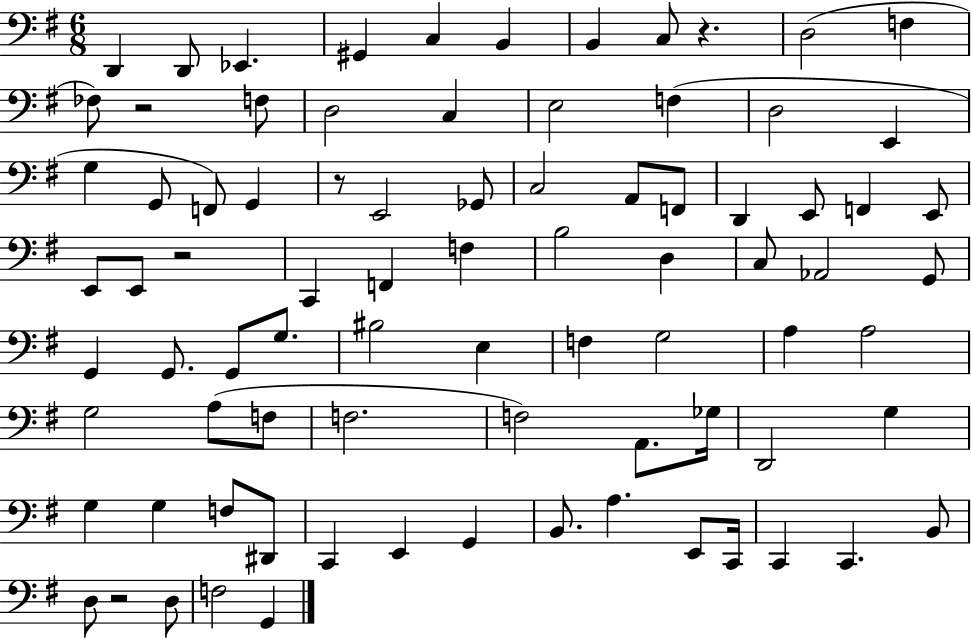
{
  \clef bass
  \numericTimeSignature
  \time 6/8
  \key g \major
  d,4 d,8 ees,4. | gis,4 c4 b,4 | b,4 c8 r4. | d2( f4 | \break fes8) r2 f8 | d2 c4 | e2 f4( | d2 e,4 | \break g4 g,8 f,8) g,4 | r8 e,2 ges,8 | c2 a,8 f,8 | d,4 e,8 f,4 e,8 | \break e,8 e,8 r2 | c,4 f,4 f4 | b2 d4 | c8 aes,2 g,8 | \break g,4 g,8. g,8 g8. | bis2 e4 | f4 g2 | a4 a2 | \break g2 a8( f8 | f2. | f2) a,8. ges16 | d,2 g4 | \break g4 g4 f8 dis,8 | c,4 e,4 g,4 | b,8. a4. e,8 c,16 | c,4 c,4. b,8 | \break d8 r2 d8 | f2 g,4 | \bar "|."
}